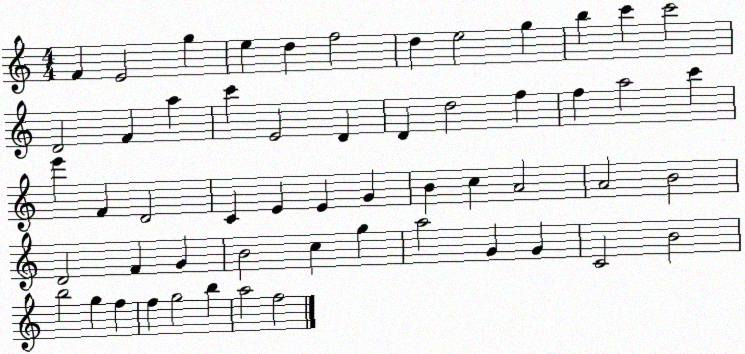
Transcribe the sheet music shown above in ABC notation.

X:1
T:
M:4/4
L:1/8
K:C
F2 E4 g2 | e2 d2 f4 | d2 e4 g2 | b2 c'2 c'4 |
D4 F2 a2 | c'2 E4 D2 | D2 d4 f2 | f2 a4 c'2 |
e'2 F2 D4 | C2 E2 E2 G2 | B2 c2 A4 | A4 B4 |
D4 F2 G2 | B4 c2 g2 | a4 G2 G2 | C4 B4 |
b4 g2 f2 | f2 g4 b2 | a4 f4 |]